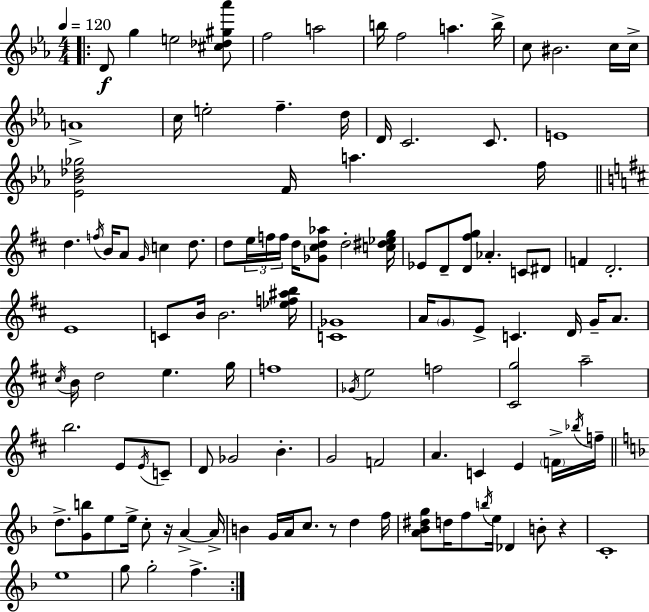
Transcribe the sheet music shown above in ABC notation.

X:1
T:
M:4/4
L:1/8
Q:1/4=120
K:Eb
|: !f!D g2 =e4 [^c_d^ga'] | f4 =a4 | =b/2 f4 =a3 !accent!=b/2 | c ^B6 c/2 !accent!c/2 |
!accent!=A8 | c/2 .=e4 !tenuto!f3 d/2 | D/2 C6 C3/2 | =E8 |
[EB_d_g]4 F/2 =a3 f/2 ||
K:D
d3 {/=f/2} B/2 A {G/2} =c2 d3/2 | d (3e/2 =f/2 =f/2 d/2 [_Gcd_a] .d4 [=c^d_e=g]/2 | _E !tenuto!D [Dfg] ._A3 =C ^D | =F2 .D6 |
E8 | =C B/2 B6 [_e=f^ab]/2 | [=C_G]8 | A/2 G !accent!E =C3 D/2 !tenuto!G/2 A3/2 |
{/c/2} B/2 d4 e3 g/2 | =f8 | {/_G/2} e4 =f4 | [Cg]4 !tenuto!a4 |
b6 E {/E/2} !tenuto!=C | D _G4 .B3 | G4 =F4 | A3 =C2 E2 !accent!=F/2 {/_b/2} !tenuto!=f/2 ||
K:Dm
!accent!d3/2 [G=b] e !accent!e/2 .c z/2 !accent!A2- !accent!A/2 | =B2 G/2 A/2 c3/2 z d2 f/2 | [AB^dg] =d/2 f {/=b/2} e/2 _D2 .=B z2 | .C8 |
e8 | g .g4 !accent!f3 :|